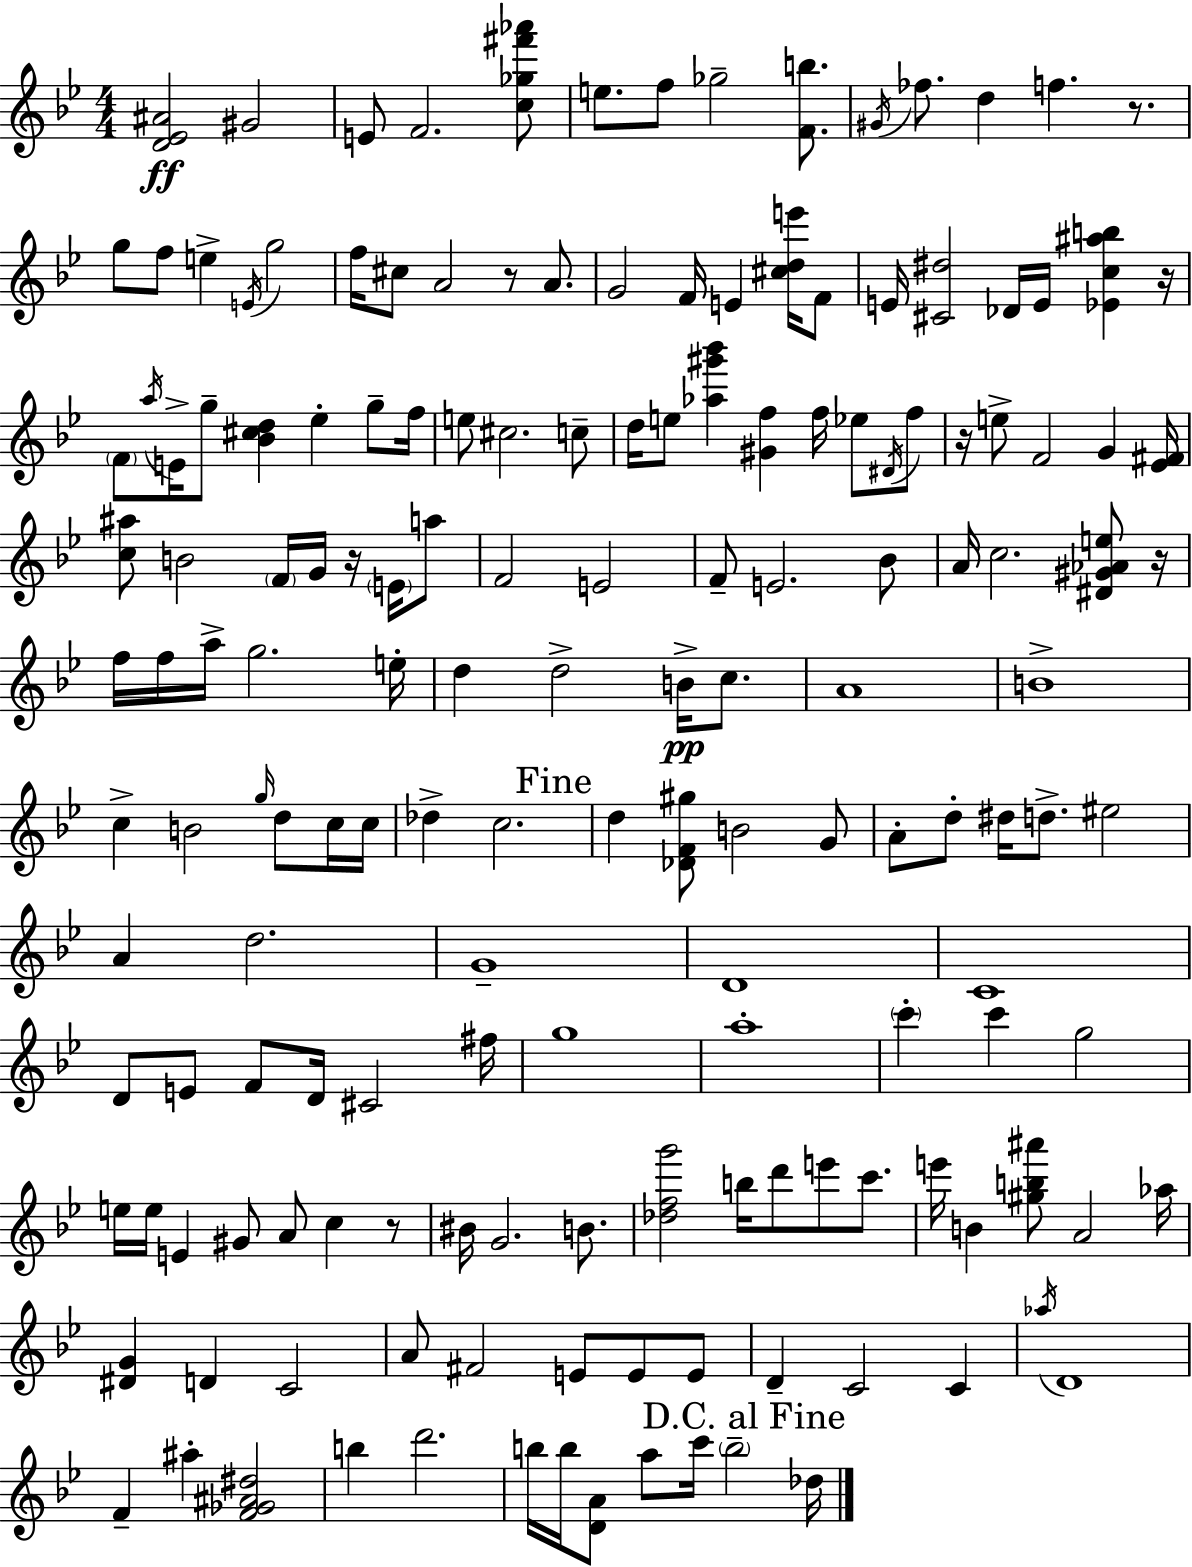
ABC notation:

X:1
T:
M:4/4
L:1/8
K:Gm
!ff![DE^A]4 ^G4 | =E F6 [c_g^f'_a'] | =e3/2 f !tenuto!_g4 [F=b]3/2 | {/^G/2} _f3/2 d2 =f3 z3/2 |
g f !accent!=e2 {/=E/2} g4 | f/2 ^c A4 z A3/2 | G4 F/2 =E2 [^cd=e']/2 F | =E/2 [^C^d]4 _D/2 =E/2 [_E=c^a=b]2 z/2 |
F {/a/2} !accent!=E/2 !tenuto!g [B^cd]2 ._e2 !tenuto!g f/2 | =e ^c6 !tenuto!=c | d/2 =e [_a^g'b']2 [^Gf]2 f/2 _e {/^D/2} f | z/2 !accent!=e F4 G2 [_E^F]/2 |
[c^a] =B4 F/2 G/2 z/2 =E/2 =a | F4 =E4 | !tenuto!F =E6 B | A/2 c6 [^D^G_A=e] z/2 |
f/2 f/2 !accent!a/2 g6 .=e/2 | d2 !accent!d4 !pp!!accent!=B/2 c3/2 | A8 | !accent!=B8 |
!accent!c2 =B4 {g/2} d c/2 c/2 | !accent!_d2 c6 "^Fine"| d2 [_DF^g] =B4 =G | .A .d ^d/2 !accent!=d3/2 ^e4 |
A2 d6 | !tenuto!G8 | D8 | C8 |
D =E F D/2 ^C4 ^f/2 | g8 | .a8 | .c'2 c'2 g4 |
=e/2 =e/2 =E2 ^G A c2 z | ^B/2 G6 =B3/2 | [_dfg']4 =b/2 =d' =e' c'3/2 | =e'/2 =B2 [^g=b^a'] =A4 _a/2 |
[^DG]2 =D2 C4 | A ^F4 =E =E =E | !tenuto!D2 C4 C2 | {/_a/2} D8 |
!tenuto!F2 .^a2 [F_G^A^d]4 | =b2 d'6 | =b/2 =b/2 [DA] a c'/2 !tenuto!=b4 _d/2 "^D.C. al Fine"|]